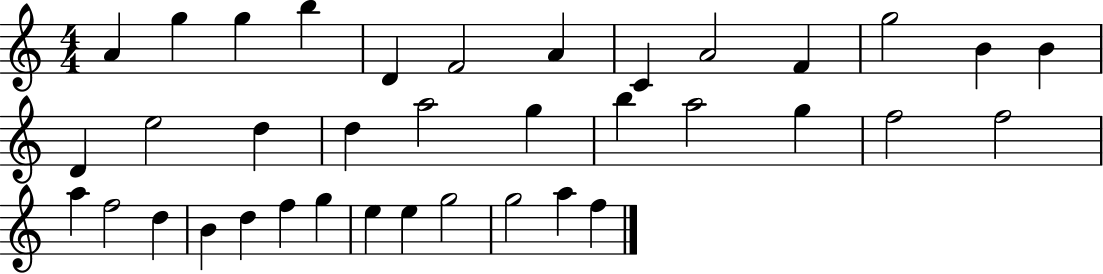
{
  \clef treble
  \numericTimeSignature
  \time 4/4
  \key c \major
  a'4 g''4 g''4 b''4 | d'4 f'2 a'4 | c'4 a'2 f'4 | g''2 b'4 b'4 | \break d'4 e''2 d''4 | d''4 a''2 g''4 | b''4 a''2 g''4 | f''2 f''2 | \break a''4 f''2 d''4 | b'4 d''4 f''4 g''4 | e''4 e''4 g''2 | g''2 a''4 f''4 | \break \bar "|."
}